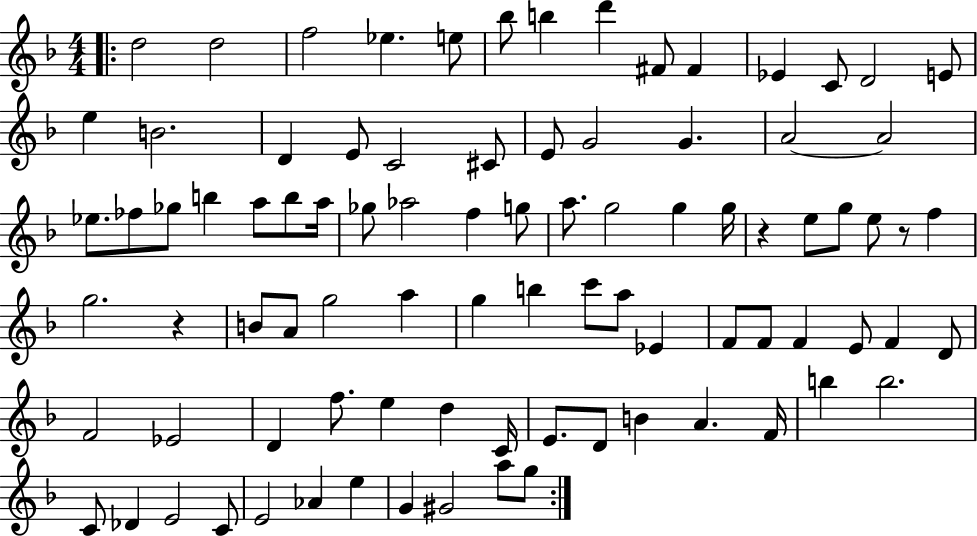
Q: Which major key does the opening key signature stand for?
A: F major